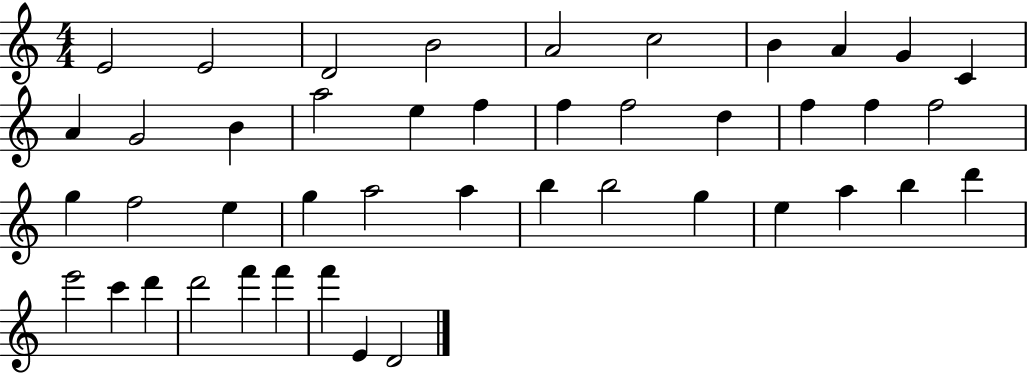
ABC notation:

X:1
T:
M:4/4
L:1/8
K:C
E4 E4 | D4 B4 | A4 c4 | B2 A2 G2 C2 |
A2 G4 B2 | a4 e2 f2 | f2 f4 d2 | f2 f2 f4 |
g2 f4 e2 | g2 a4 a2 | b2 b4 g2 | e2 a2 b2 d'2 |
e'4 c'2 d'2 | d'4 f'2 f'2 | f'2 E2 D4 |]